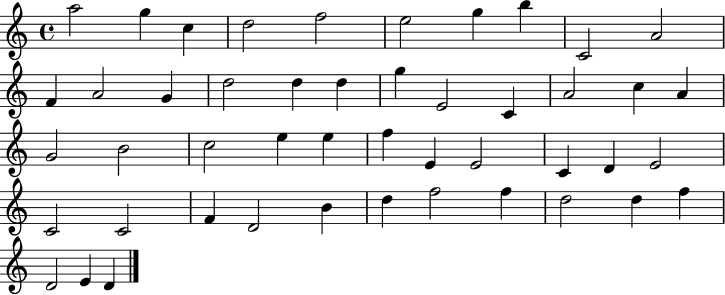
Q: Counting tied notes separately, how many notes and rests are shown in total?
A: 47